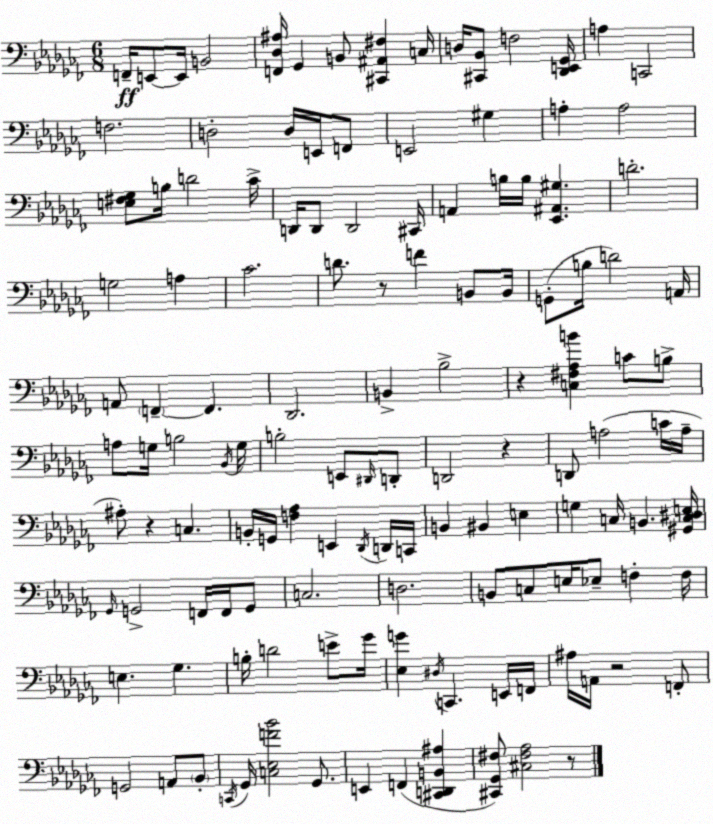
X:1
T:
M:6/8
L:1/8
K:Abm clef=bass
!ff!!tenuto!=F,,/2 =E,,- =E,,/2 =B,,4 | [=F,,D,^A,]/2 G,,2 =B,, [^C,,^A,,^F,]2 =C,/2 | =D,/2 [^C,,B,,] =F,4 [_D,,=E,,G,,]/2 | =A,2 =C,,4 |
=F,6 | .=D,4 =D,/2 =E,,/2 =F,, | =E,,4 ^G,2 | .=A,2 =A,4 |
[=E,^F,G,] =B,/2 =D4 !accent!C/2 | =D,,/2 =D,, =D,,4 ^C,,/2 | =A,,2 =B,/2 =B,/2 [E,,^A,,^G,]3 | .=D6 |
=G,4 =A,2 | C6 | =D3/2 z =F2 =B,, =B,,/2 | (.=G,, =B,/2 =D4) =A,,/2 |
=A,, !tenuto!=F,,2- =F,,3 | D,,6 | !accent!=B,,2 !accent!_B,4 | z2 [=C,^F,A,=B]2 =C !accent!=B, |
=A, =G,/2 =B,4 {/_B,,/2} =G,/2 | .=B,4 =E,, {^D,,/2} .=D,, | =D,,4 z2 | =D,, (=A,4 =C/2 !tenuto!=A,/2 |
.^A,) z2 =C,3 | .=B,,/2 =G,,/2 [=F,A,]2 =E,,2 {/D,,/2} =D,,/2 =C,,/2 | =B,,2 ^B,,2 =E,2 | =G,2 =C,/2 =B,,3 [^G,,=C,^D,=E,]/2 |
{G,,/2} !accent!=G,,4 =F,,/2 =F,,/2 =G,, | =C,6 | =D,6 | =B,, =C, =E,/2 !tenuto!_E, .=F,2 =F,/2 |
=E,3 G,3 | .=B,/2 =D4 !accent!=E G/2 | [E,=G]2 {/^D,/2} =C,,3 =E,,/2 =F,,/2 | ^A,/2 =A,,/2 z4 .=F,, |
=G,,4 =A,, .B,, | {/=C,,/2} G,,/2 [=C,E,=FB]4 G,,3/2 | =E,,2 (=F,,2 [^C,,=D,,=B,,^A,]2 | [^C,,G,,^F,]) [^C,^F,A,]4 z |]